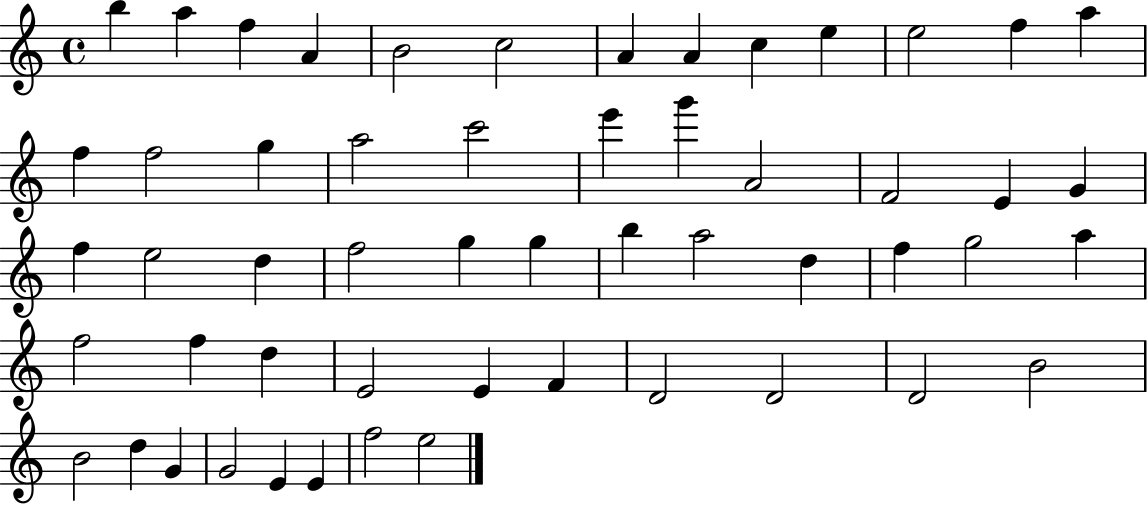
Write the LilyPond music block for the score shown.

{
  \clef treble
  \time 4/4
  \defaultTimeSignature
  \key c \major
  b''4 a''4 f''4 a'4 | b'2 c''2 | a'4 a'4 c''4 e''4 | e''2 f''4 a''4 | \break f''4 f''2 g''4 | a''2 c'''2 | e'''4 g'''4 a'2 | f'2 e'4 g'4 | \break f''4 e''2 d''4 | f''2 g''4 g''4 | b''4 a''2 d''4 | f''4 g''2 a''4 | \break f''2 f''4 d''4 | e'2 e'4 f'4 | d'2 d'2 | d'2 b'2 | \break b'2 d''4 g'4 | g'2 e'4 e'4 | f''2 e''2 | \bar "|."
}